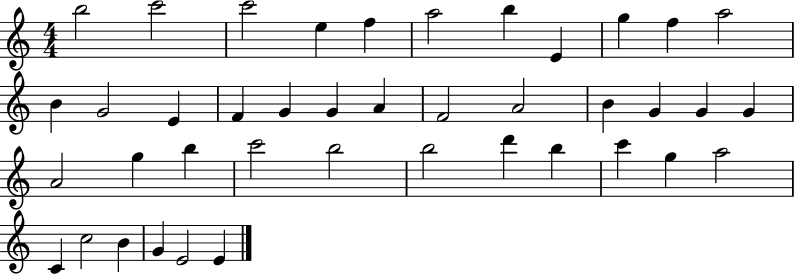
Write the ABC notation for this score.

X:1
T:
M:4/4
L:1/8
K:C
b4 c'4 | c'4 e2 f2 | a4 b2 E2 | g2 f2 a4 |
B2 G4 E2 | F2 G2 G2 A2 | F4 A4 | B2 G2 G2 G2 |
A4 g2 b2 | c'4 b4 | b4 d'2 b2 | c'2 g2 a4 |
C2 c4 B2 | G2 E4 E2 |]